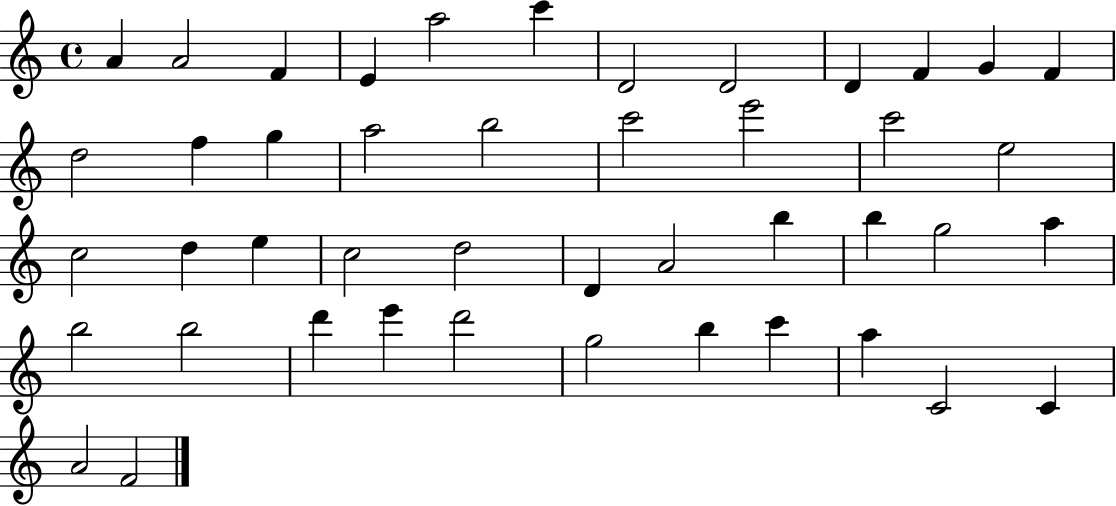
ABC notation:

X:1
T:
M:C
L:1/8
K:C
A2 A4 F2 | E2 a4 c'2 | D4 D4 | D2 F2 G2 F2 |
d4 f2 g2 | a4 b4 | c'4 e'4 | c'4 e4 |
c4 d2 e2 | c4 d4 | D2 A4 b2 | b2 g4 a2 |
b4 b4 | d'2 e'2 d'4 | g4 b2 c'2 | a2 C4 C2 |
A4 F4 |]